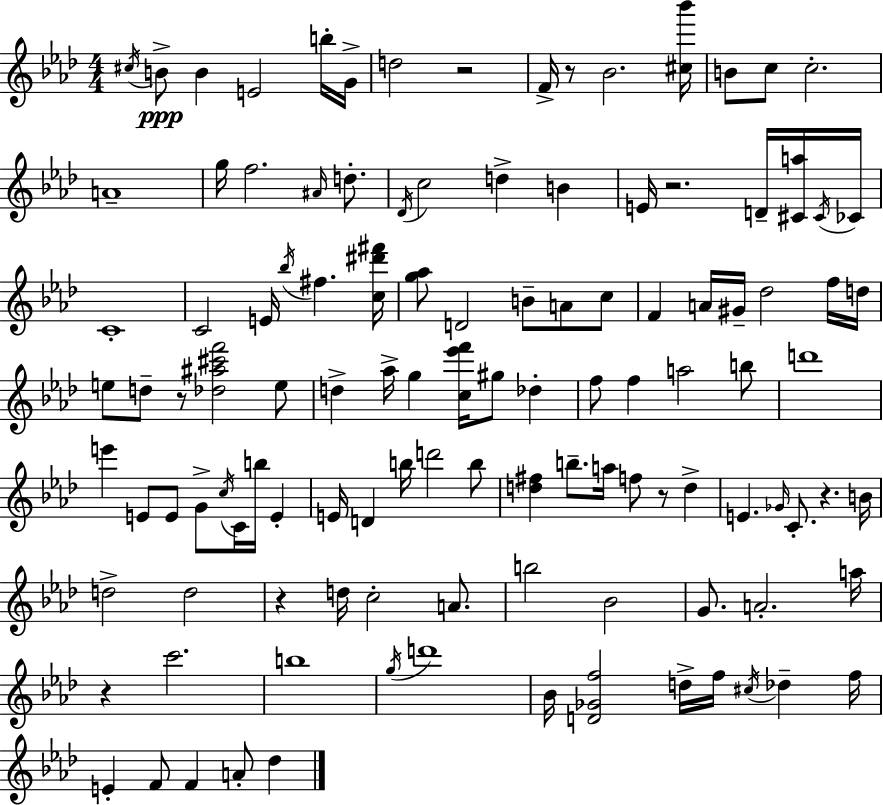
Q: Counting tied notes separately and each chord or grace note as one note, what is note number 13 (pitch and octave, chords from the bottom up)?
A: C5